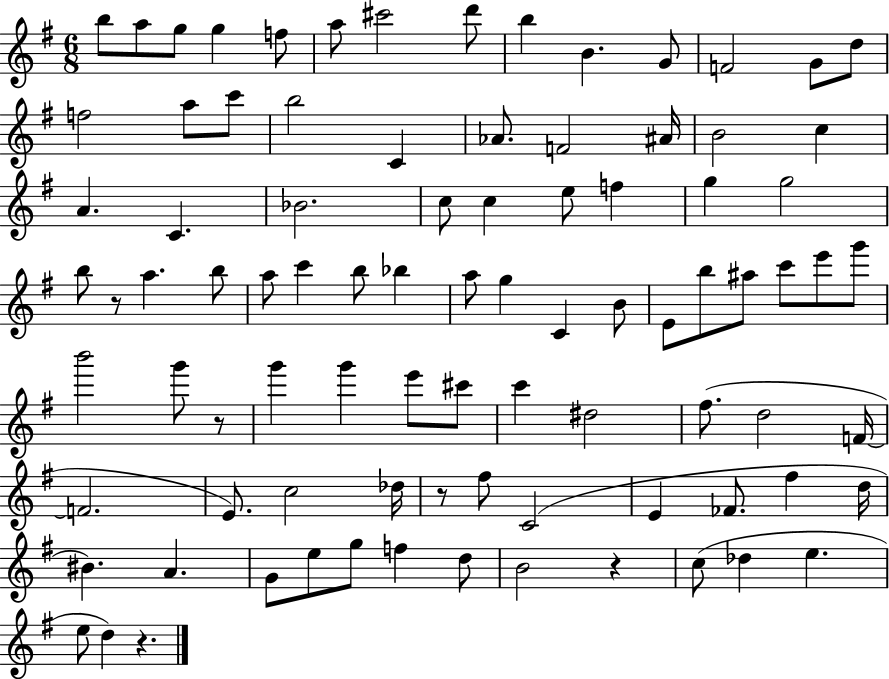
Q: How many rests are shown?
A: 5